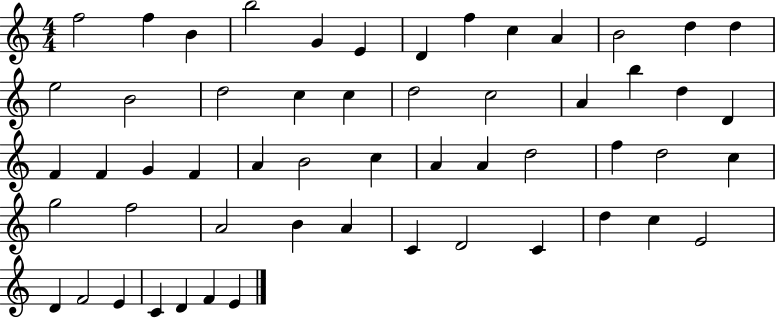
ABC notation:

X:1
T:
M:4/4
L:1/8
K:C
f4 f2 B2 | b4 G2 E2 | D2 f2 c2 A2 | B4 d2 d2 |
e4 B4 | d4 c2 c2 | d4 c4 | A2 b2 d2 D2 |
F2 F2 G2 F2 | A2 B4 c2 | A2 A2 d4 | f2 d4 c2 |
g4 f4 | A4 B2 A2 | C2 D4 C2 | d2 c2 E4 |
D2 F4 E2 | C2 D2 F2 E2 |]